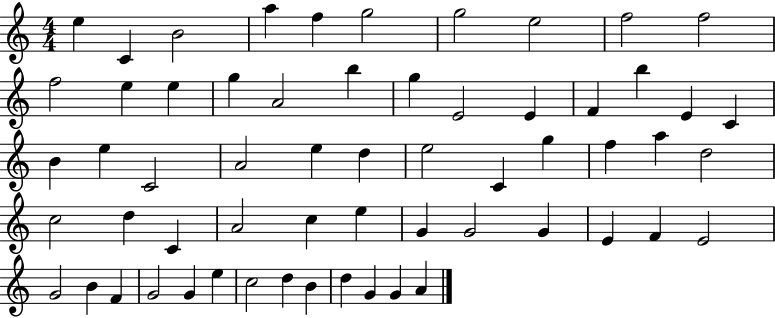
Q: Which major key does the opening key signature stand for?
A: C major